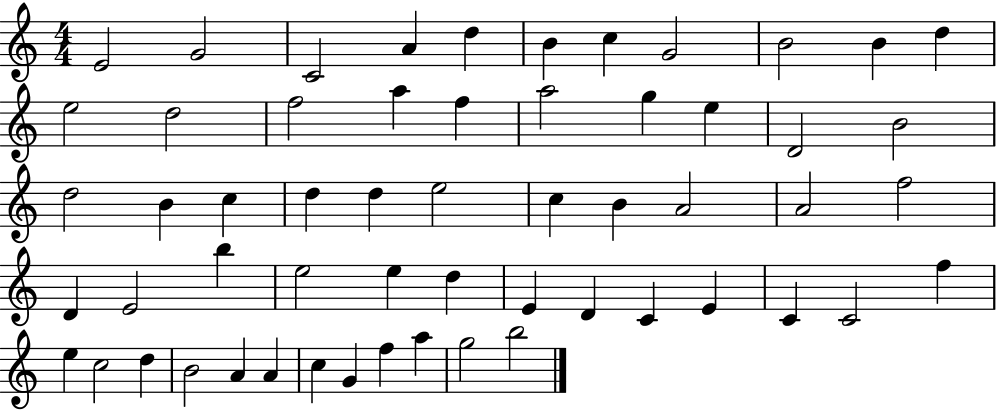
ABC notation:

X:1
T:
M:4/4
L:1/8
K:C
E4 G4 | C4 A2 d2 | B2 c2 G4 | B4 B2 d2 |
e4 d4 | f4 a2 f2 | a4 g2 e2 | D4 B4 |
d4 B2 c2 | d2 d2 e4 | c2 B2 A4 | A4 f4 |
D2 E4 b2 | e4 e2 d2 | E2 D2 C2 E2 | C2 C4 f2 |
e2 c4 d2 | B4 A2 A2 | c2 G2 f2 a2 | g4 b4 |]